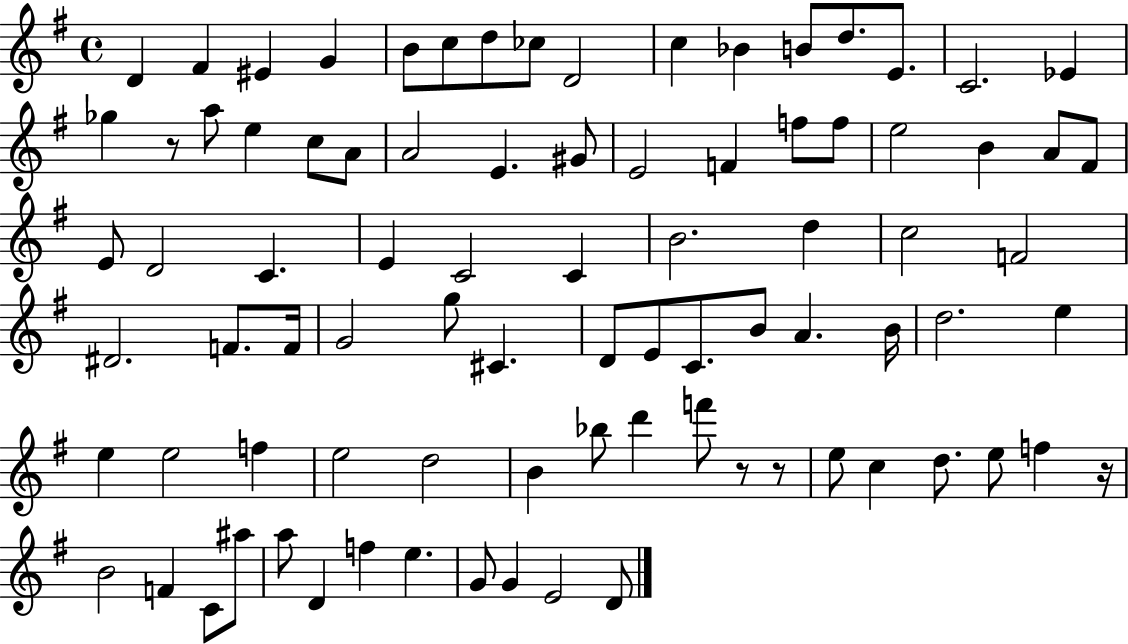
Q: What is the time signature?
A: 4/4